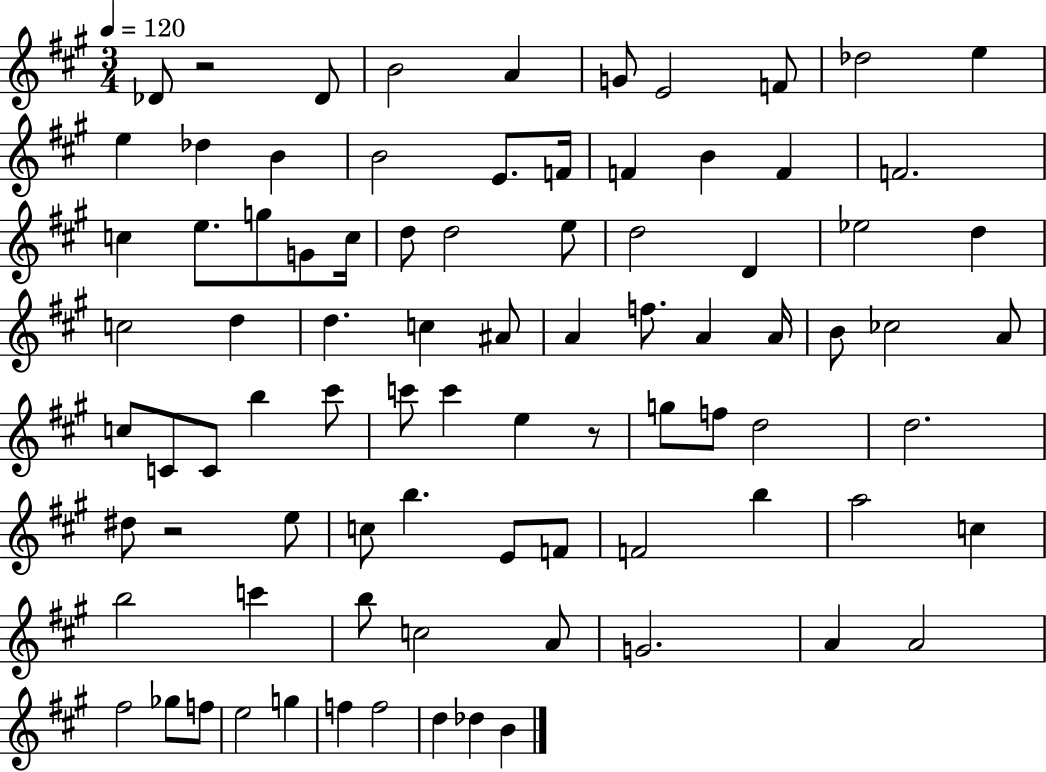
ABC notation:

X:1
T:
M:3/4
L:1/8
Q:1/4=120
K:A
_D z4 _D | B4 A2 | =G E4 =F | _d4 e2 |
e2 _d2 B2 | B4 E3/2 =F/2 | =F2 B2 =F2 | =F6 |
=c2 e3/2 =g =G =c/2 | d d4 e | d4 D2 | _e4 d2 |
=c4 d2 | d3 =c2 ^A | A2 =f3/2 A2 A/2 | B _c4 A |
=c =C =C b2 ^c' | =c' =c'2 e2 z | =g =f d4 | d6 |
^d z4 e | =c b3 E =F | =F4 b2 | a4 =c2 |
b4 =c'2 | b =c4 A | =G6 | A2 A4 |
f4 _g =f | e4 =g2 | =f2 =f4 | d2 _d2 B2 |]